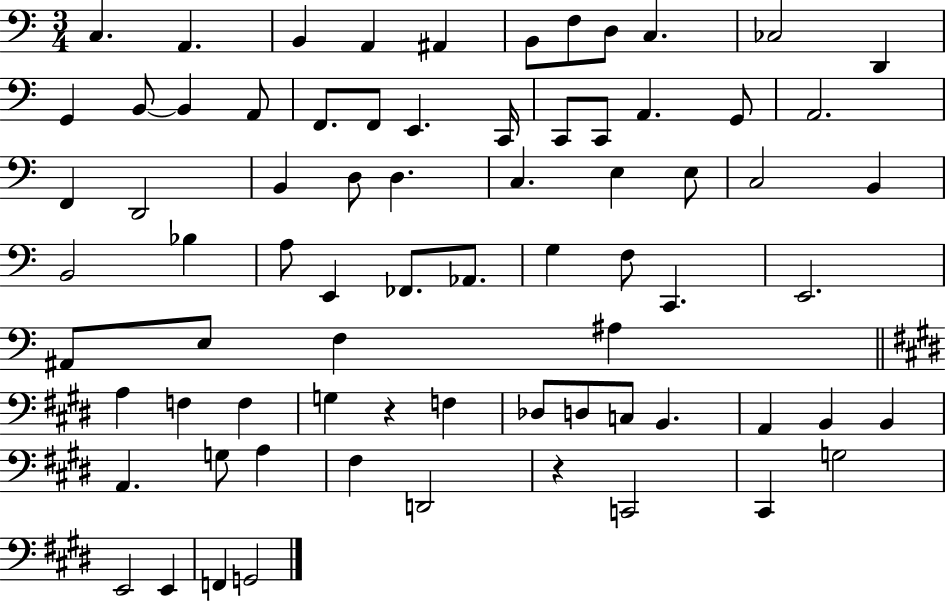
X:1
T:
M:3/4
L:1/8
K:C clef=bass
C,3 A,,3 | B,,2 A,,2 ^A,,2 | B,, F, D, C,3 | _C,4 D,,2 |
G,,2 B,,- B,,2 A,, | F,,3/2 F,, E,,3 C,,/2 | C,, C,, A,,3 G,, | A,,6 |
F,,2 D,,4 | B,,2 D, D,3 | C,3 E,2 E, | C,4 B,,2 |
B,,4 _B,2 | A, E,,2 _F,,3/2 _A,,3/2 | G,2 F, C,,3 | E,,6 |
^A,, E, F,2 ^A,2 ||
K:E clef=bass
A,2 =F,2 =F,2 | =G,2 z2 =F,2 | _D, =D, =C, B,,3 | A,,2 B,,2 B,,2 |
A,,3 =G, A,2 | F,2 =D,,4 | z2 =C,,4 | C,,2 =G,4 |
E,,4 E,,2 | =F,,2 =G,,4 |]